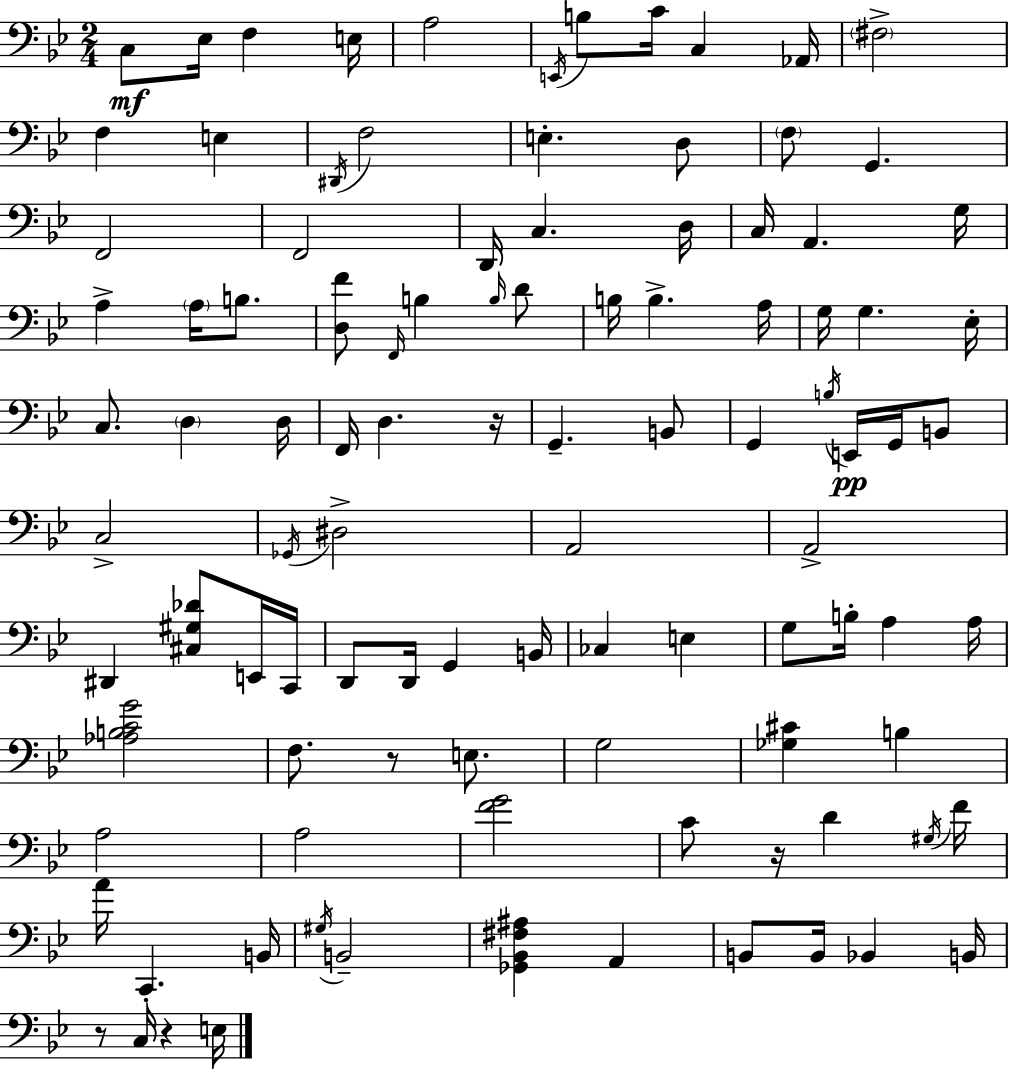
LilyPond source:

{
  \clef bass
  \numericTimeSignature
  \time 2/4
  \key bes \major
  c8\mf ees16 f4 e16 | a2 | \acciaccatura { e,16 } b8 c'16 c4 aes,16 | \parenthesize fis2-> | \break f4 e4 | \acciaccatura { dis,16 } f2 | e4.-. d8 | \parenthesize f8 g,4. | \break f,2 | f,2 | d,16 c4. d16 | c16 a,4. g16 | \break a4-> \parenthesize a16 b8. | <d f'>8 \grace { f,16 } b4 \grace { b16 } d'8 | b16 b4.-> a16 | g16 g4. ees16-. | \break c8. \parenthesize d4 d16 | f,16 d4. r16 | g,4.-- b,8 | g,4 \acciaccatura { b16 } e,16\pp g,16 b,8 | \break c2-> | \acciaccatura { ges,16 } dis2-> | a,2 | a,2-> | \break dis,4 <cis gis des'>8 e,16 c,16 | d,8 d,16 g,4 b,16 | ces4 e4 | g8 b16-. a4 a16 | \break <aes b c' g'>2 | f8. r8 e8. | g2 | <ges cis'>4 b4 | \break a2 | a2 | <f' g'>2 | c'8 r16 d'4 \acciaccatura { gis16 } f'16 | \break a'16 c,4.-. b,16 | \acciaccatura { gis16 } b,2-- | <ges, bes, fis ais>4 a,4 | b,8 b,16 bes,4 b,16 | \break r8 c16 r4 e16 | \bar "|."
}